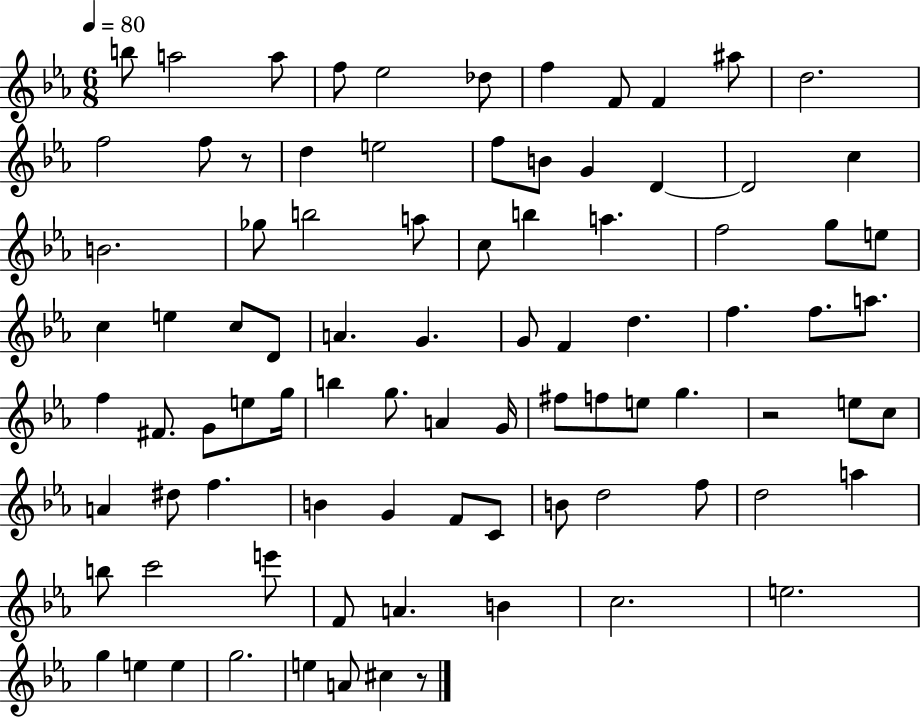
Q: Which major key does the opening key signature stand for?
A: Eb major